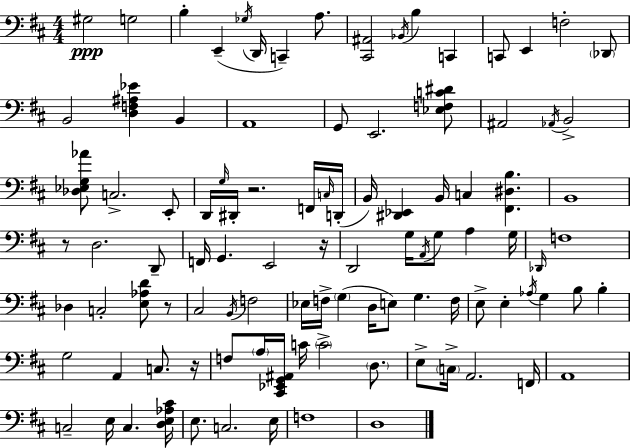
{
  \clef bass
  \numericTimeSignature
  \time 4/4
  \key d \major
  gis2\ppp g2 | b4-. e,4--( \acciaccatura { ges16 } d,16 c,4--) a8. | <cis, ais,>2 \acciaccatura { bes,16 } b4 c,4 | c,8 e,4 f2-. \parenthesize des,8 | \break b,2 <d f ais ees'>4 b,4 | a,1 | g,8 e,2. <ees f c' dis'>8 | ais,2 \acciaccatura { aes,16 } b,2-> | \break <des ees g aes'>8 c2.-> e,8-. | d,16 \grace { g16 } dis,16-. r2. f,16 \grace { c16 }( d,16-. | b,16) <dis, ees,>4 b,16 c4 <fis, dis b>4. | b,1 | \break r8 d2. d,8-- | f,16 g,4. e,2 r16 | d,2 g16 \acciaccatura { a,16 } g8 a4 g16 | \grace { des,16 } f1 | \break des4 c2-. <e aes d'>8 r8 | cis2 \acciaccatura { b,16 } f2 | ees16 f16-> \parenthesize g4( d16 e8) g4. f16 | e8-> e4-. \acciaccatura { aes16 } g4 b8 b4-. | \break g2 a,4 c8. r16 | f8 \parenthesize a16 <cis, ees, g, ais,>16 c'16 \parenthesize c'2-> \parenthesize d8. | e8-> \parenthesize c16-> a,2. f,16 | a,1 | \break c2-- e16 c4. <d e aes cis'>16 | e8. c2. e16 | f1 | d1 | \break \bar "|."
}